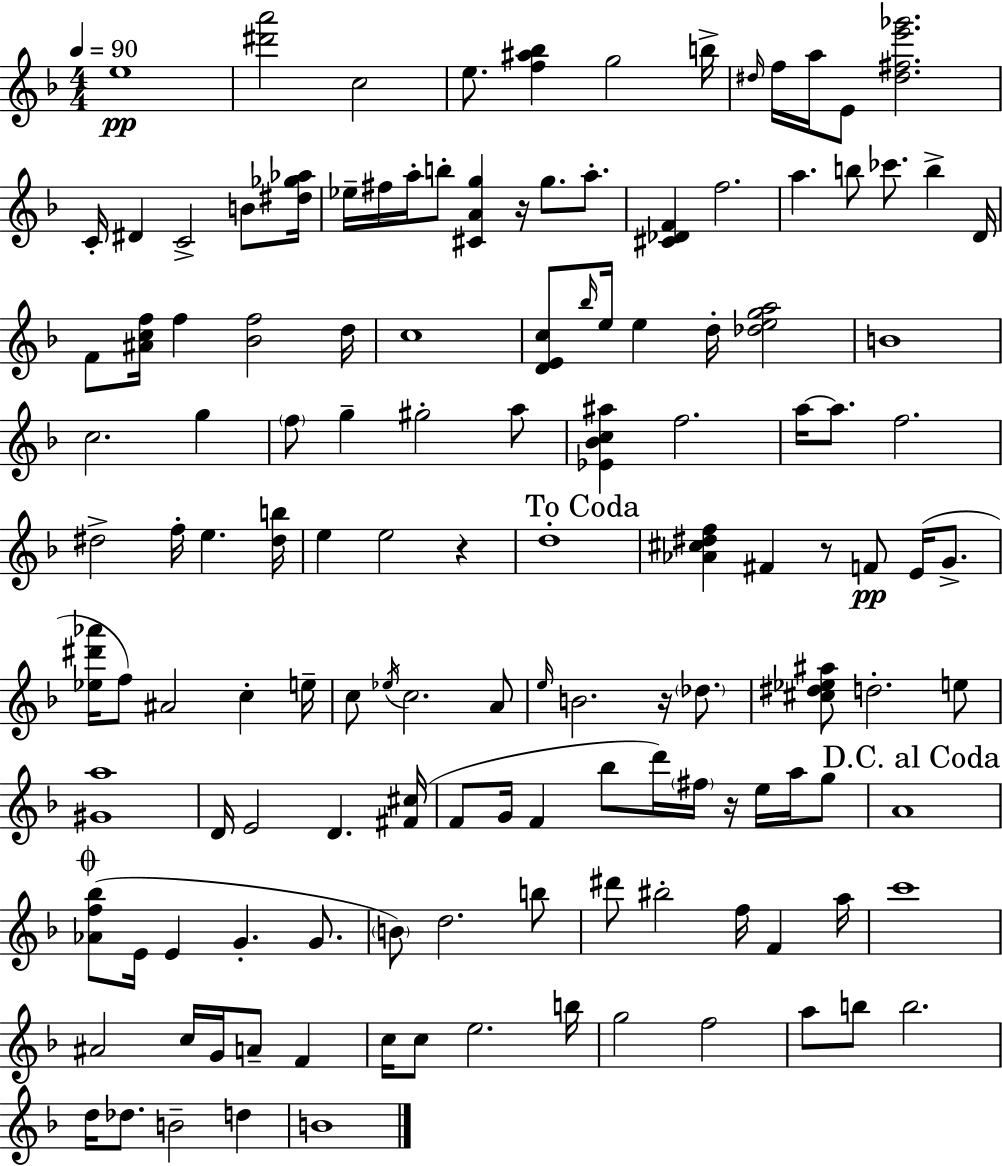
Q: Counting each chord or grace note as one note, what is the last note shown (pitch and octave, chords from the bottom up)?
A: B4